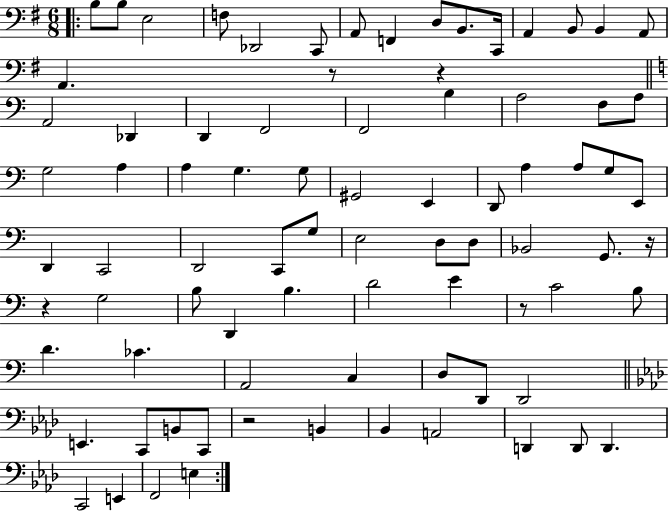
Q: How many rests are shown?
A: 6